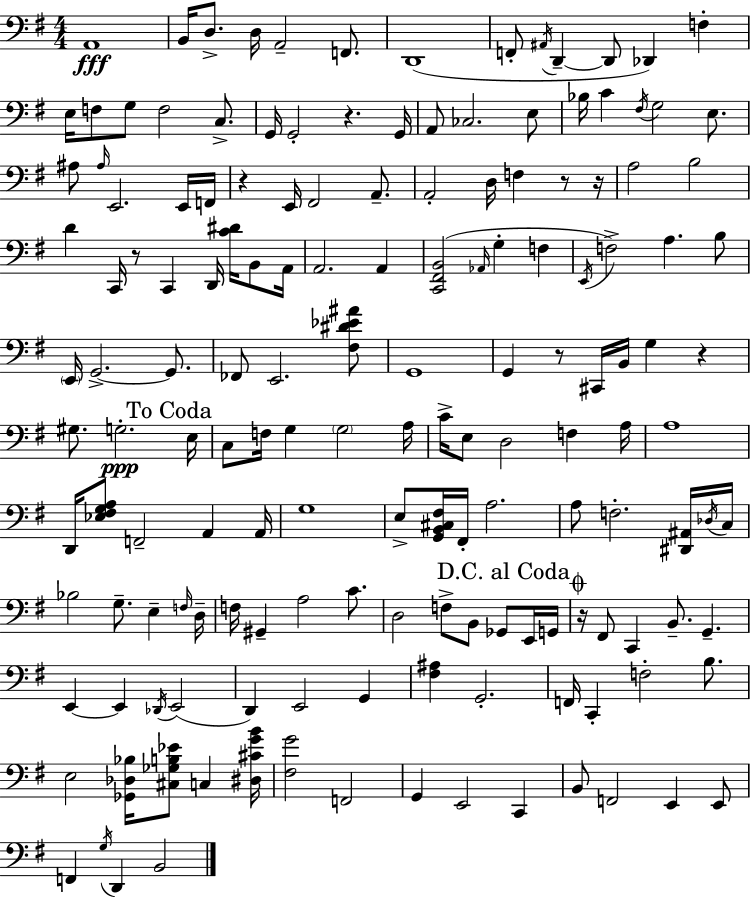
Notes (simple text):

A2/w B2/s D3/e. D3/s A2/h F2/e. D2/w F2/e {A#2/s} D2/q D2/e Db2/q F3/q E3/s F3/e G3/e F3/h C3/e. G2/s G2/h R/q. G2/s A2/e Cb3/h. E3/e Bb3/s C4/q {F#3/s} G3/h E3/e. A#3/e {A#3/s} E2/h. E2/s F2/s R/q E2/s F#2/h A2/e. A2/h D3/s F3/q R/e R/s A3/h B3/h D4/q C2/s R/e C2/q D2/s [C4,D#4]/s B2/e A2/s A2/h. A2/q [C2,F#2,B2]/h {Ab2/s} G3/q F3/q {E2/s} F3/h A3/q. B3/e E2/s G2/h. G2/e. Fb2/e E2/h. [F#3,D#4,Eb4,A#4]/e G2/w G2/q R/e C#2/s B2/s G3/q R/q G#3/e. G3/h. E3/s C3/e F3/s G3/q G3/h A3/s C4/s E3/e D3/h F3/q A3/s A3/w D2/s [Eb3,F#3,G3,A3]/e F2/h A2/q A2/s G3/w E3/e [G2,B2,C#3,F#3]/s F#2/s A3/h. A3/e F3/h. [D#2,A#2]/s {Db3/s} C3/s Bb3/h G3/e. E3/q {F3/s} D3/s F3/s G#2/q A3/h C4/e. D3/h F3/e B2/e Gb2/e E2/s G2/s R/s F#2/e C2/q B2/e. G2/q. E2/q E2/q {Db2/s} E2/h D2/q E2/h G2/q [F#3,A#3]/q G2/h. F2/s C2/q F3/h B3/e. E3/h [Gb2,Db3,Bb3]/s [C#3,Gb3,B3,Eb4]/e C3/q [D#3,C#4,G4,B4]/s [F#3,G4]/h F2/h G2/q E2/h C2/q B2/e F2/h E2/q E2/e F2/q {G3/s} D2/q B2/h